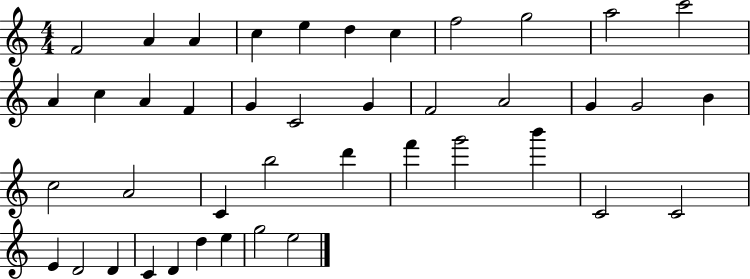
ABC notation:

X:1
T:
M:4/4
L:1/8
K:C
F4 A2 A2 | c2 e2 d2 c2 | f4 g4 | a4 c'4 |
A2 c2 A2 F2 | G2 C4 G2 | F4 A4 | G2 G4 B2 |
c4 A4 | C2 b4 d'2 | f'2 g'4 b'2 | C4 C4 |
E2 D4 D2 | C2 D2 d2 e2 | g4 e4 |]